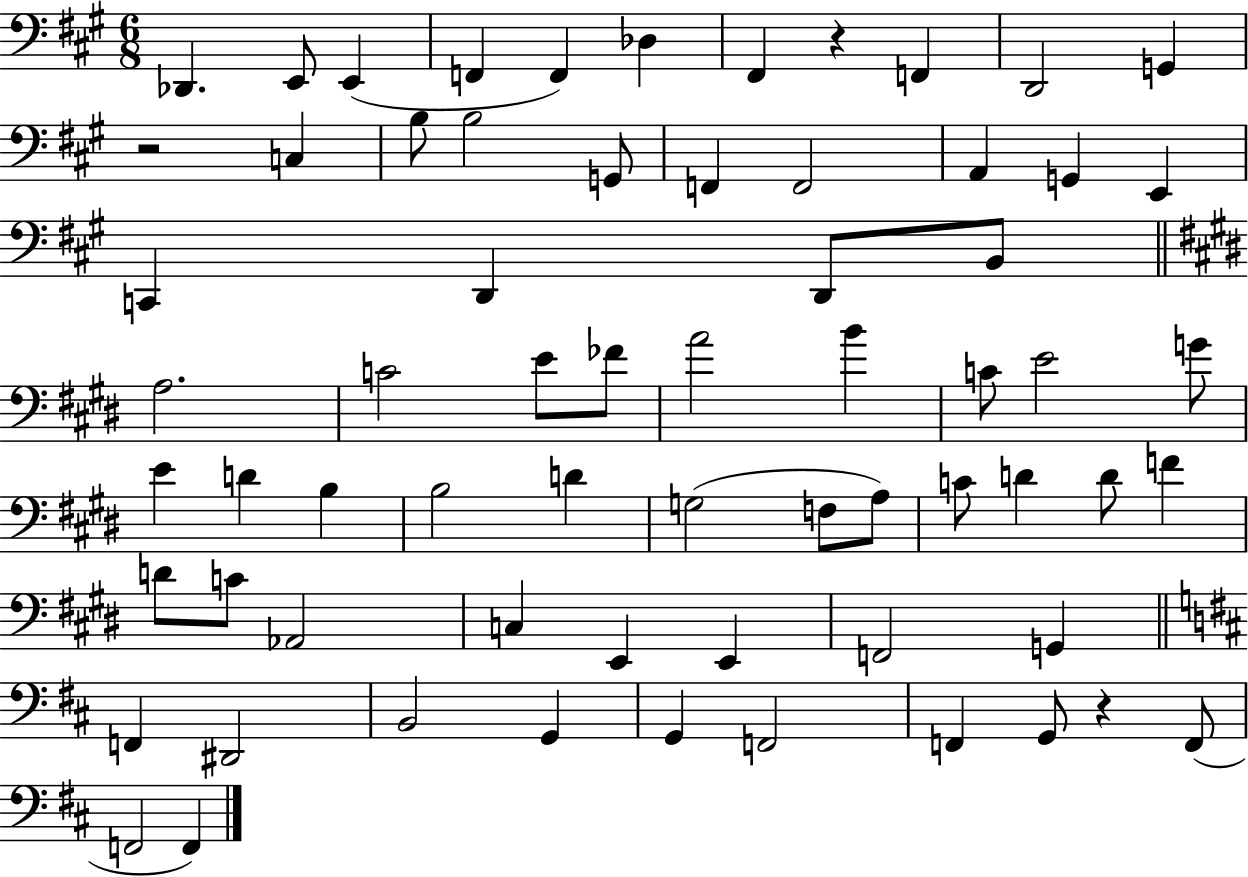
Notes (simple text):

Db2/q. E2/e E2/q F2/q F2/q Db3/q F#2/q R/q F2/q D2/h G2/q R/h C3/q B3/e B3/h G2/e F2/q F2/h A2/q G2/q E2/q C2/q D2/q D2/e B2/e A3/h. C4/h E4/e Fb4/e A4/h B4/q C4/e E4/h G4/e E4/q D4/q B3/q B3/h D4/q G3/h F3/e A3/e C4/e D4/q D4/e F4/q D4/e C4/e Ab2/h C3/q E2/q E2/q F2/h G2/q F2/q D#2/h B2/h G2/q G2/q F2/h F2/q G2/e R/q F2/e F2/h F2/q